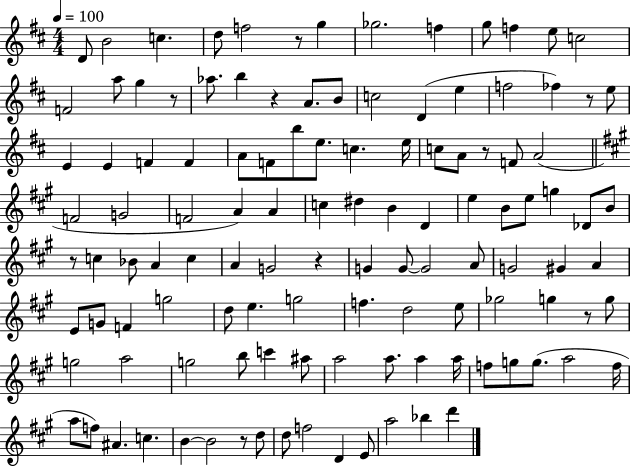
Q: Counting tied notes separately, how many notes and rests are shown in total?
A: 118